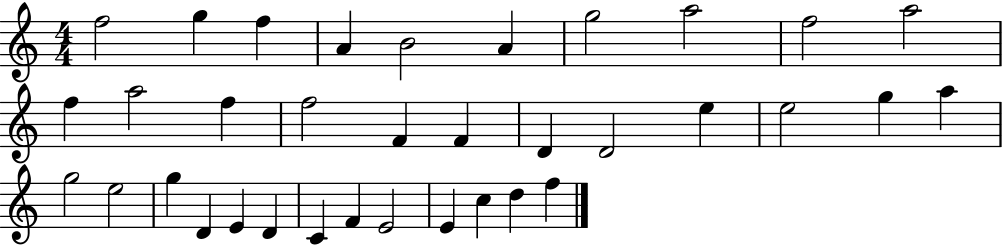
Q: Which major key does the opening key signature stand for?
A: C major